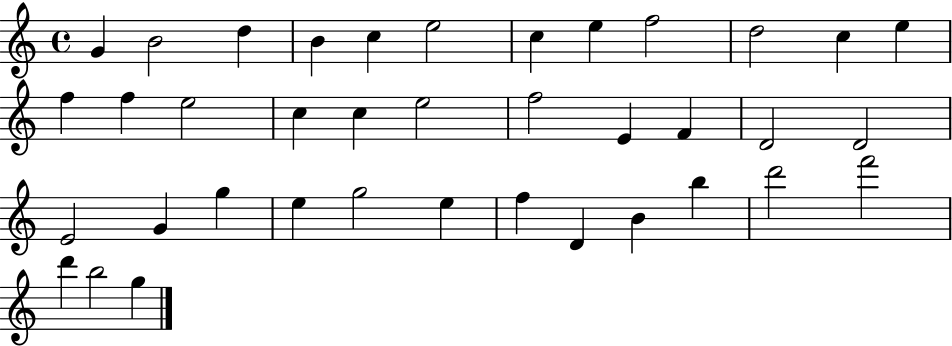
{
  \clef treble
  \time 4/4
  \defaultTimeSignature
  \key c \major
  g'4 b'2 d''4 | b'4 c''4 e''2 | c''4 e''4 f''2 | d''2 c''4 e''4 | \break f''4 f''4 e''2 | c''4 c''4 e''2 | f''2 e'4 f'4 | d'2 d'2 | \break e'2 g'4 g''4 | e''4 g''2 e''4 | f''4 d'4 b'4 b''4 | d'''2 f'''2 | \break d'''4 b''2 g''4 | \bar "|."
}